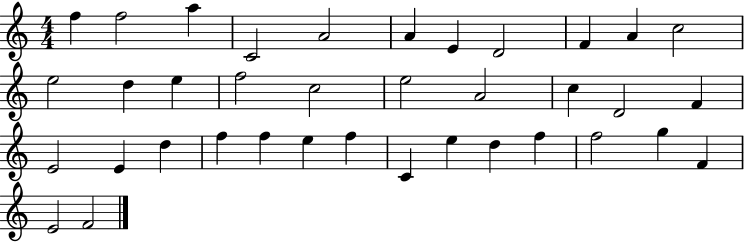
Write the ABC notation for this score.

X:1
T:
M:4/4
L:1/8
K:C
f2 f4 a2 | C4 A4 | A2 E2 D4 | F2 A2 c4 |
e4 d2 e2 | f4 c4 | e4 A4 | c2 D4 F2 |
E4 E2 d2 | f2 f2 e2 f2 | C2 e2 d2 f2 | f4 g2 F2 |
E4 F4 |]